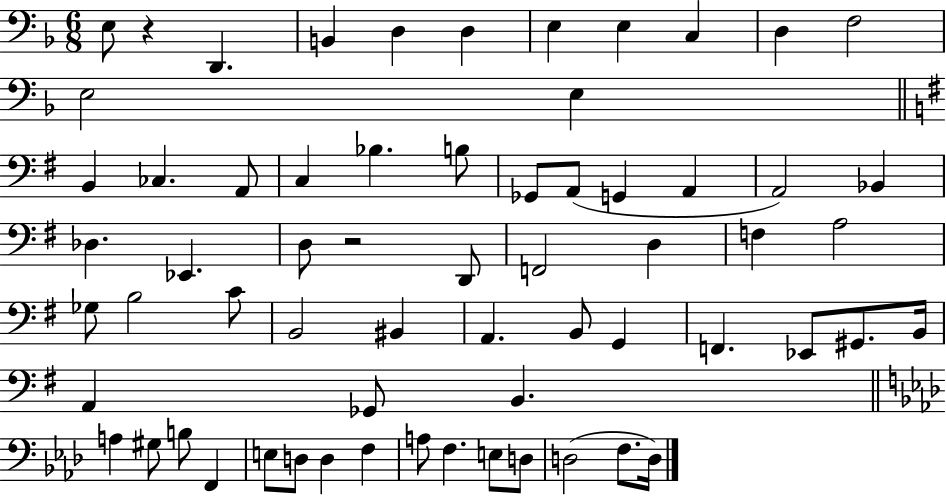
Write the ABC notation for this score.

X:1
T:
M:6/8
L:1/8
K:F clef=bass
E, z2 D,,3 | =B,,2 D,2 D,2 | E,2 E,2 C,2 | D,2 F,4 |
E,4 E,2 ||
K:G clef=bass
B,,2 _C,3 A,, | C,2 _B,3 =B, | _G,, (A,, =G,,2 A,,2 | A,,4) _B,,2 |
_D,3 _E,,3 | D, z4 D,, | =F,,4 D,2 | =F,2 A,4 |
_G, B,4 C | B,,4 ^B,,2 | A,,3 B,, G,,2 | =F,,3 _E,, ^G,,3/2 B,,/2 |
A,,2 _G,, B,,3 ||
K:Ab clef=bass
=A,2 ^G, =B, F,,2 | =E, =D, =D,2 F,2 | =A, F,3 =E, =D, | (=D,4 F,3/2 =D,/2) |]